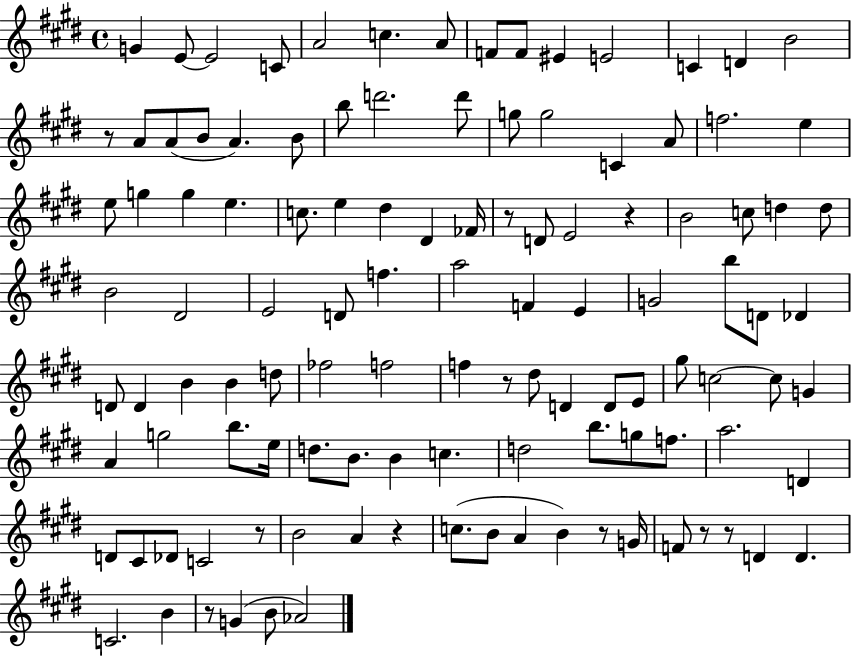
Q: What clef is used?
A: treble